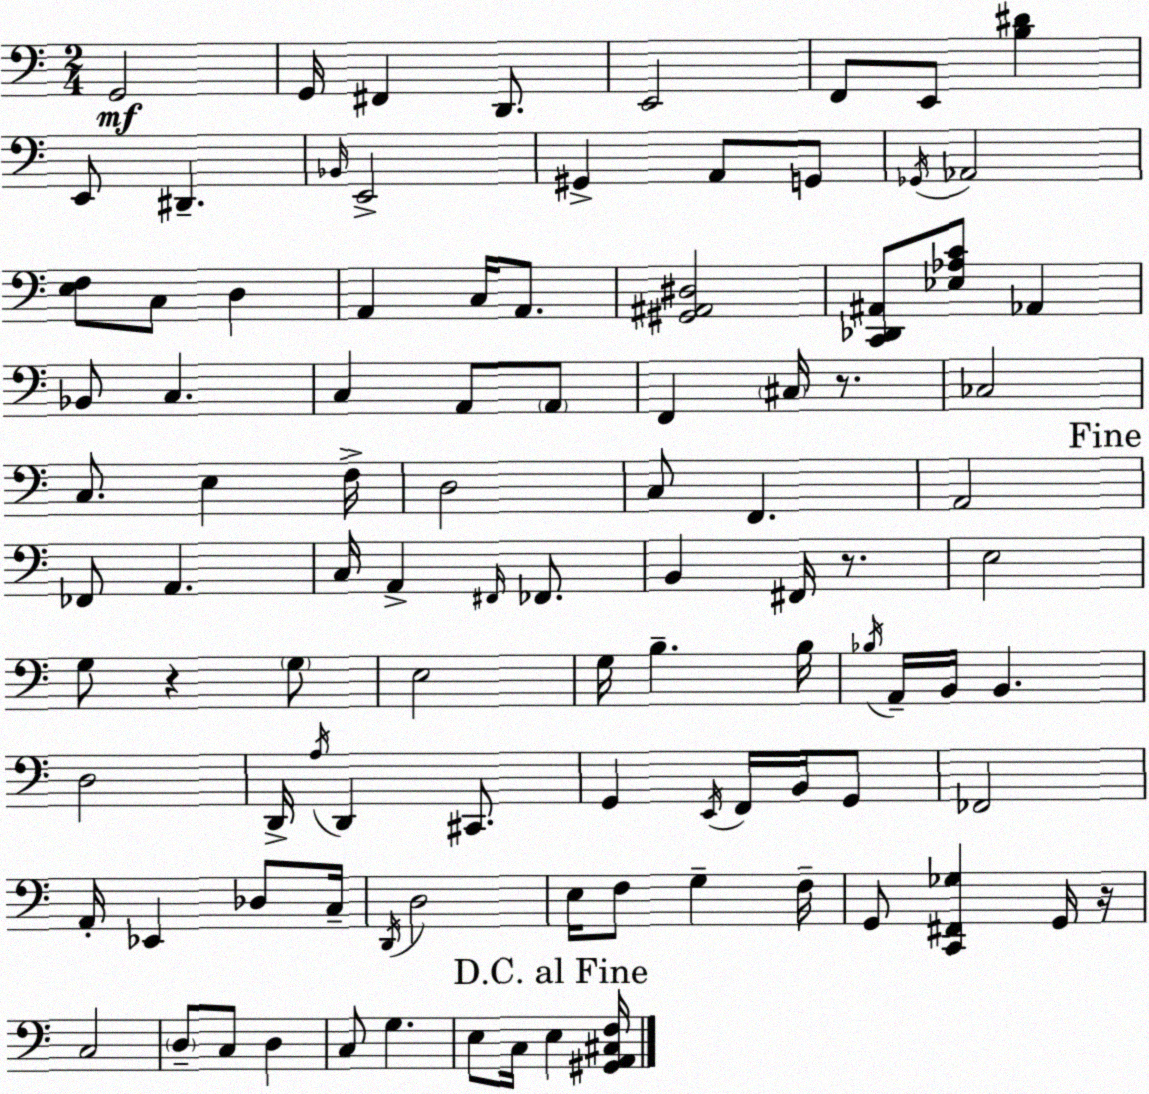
X:1
T:
M:2/4
L:1/8
K:Am clef=bass
!mf!G,,4 | G,,/2 ^F,,2 D,,3/2 | E,,4 | F,, E,, [B,^D]2 |
E,, !tenuto!^D,,3 | {_B,,/2} !accent!E,,4 | !accent!^G,,2 A,, =G,, | {/_G,,/2} _A,,4 |
[E,F,] C, D,2 | A,,2 C,/2 A,,3/2 | [^G,,^A,,^D,]4 | [C,,_D,,^A,,] [_E,_A,C] _A,,2 |
_B,, C,3 | C,2 A,, A,, | F,,2 ^C,/2 z3/2 | _C,4 |
C,3/2 E,2 !accent!F,/2 | D,4 | C, F,,3 | A,,4 "^Fine"|
_F,, A,,3 | C,/2 !accent!A,,2 {^F,,/2} _F,,3/2 | B,,2 ^F,,/2 z3/2 | E,4 |
G, z2 G, | E,4 | G,/2 !tenuto!B,3 B,/2 | {/_B,/2} !tenuto!A,,/2 =B,,/2 =B,,3 |
D,4 | !accent!D,,/2 {/A,/2} D,,2 ^C,,3/2 | G,,2 {/E,,/2} F,,/2 B,,/2 G,, | _F,,4 |
.A,,/2 _E,,2 _D, !tenuto!C,/2 | {/D,,/2} D,4 | E,/2 F, !tenuto!G,2 !tenuto!F,/2 | G,, [C,,^F,,_G,]2 =G,,/2 z/2 |
C,4 | !tenuto!D, C, D,2 | C, G,3 | E, C,/2 E,2 [^G,,A,,^C,F,]/2 "^D.C. al Fine"|]